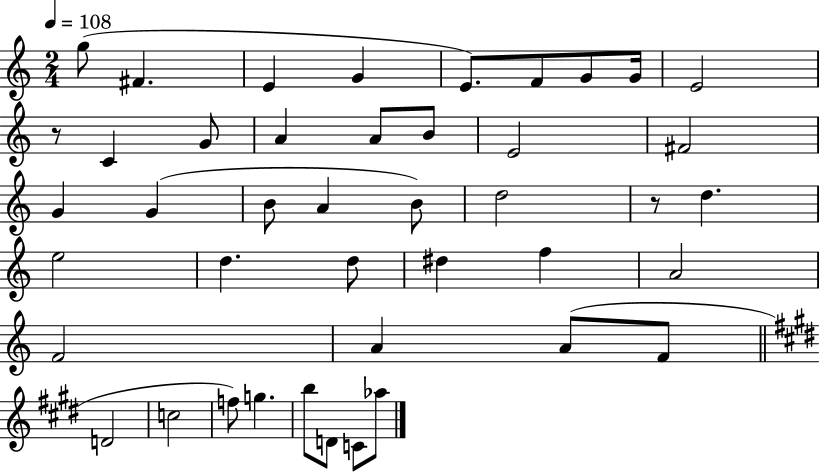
{
  \clef treble
  \numericTimeSignature
  \time 2/4
  \key c \major
  \tempo 4 = 108
  g''8( fis'4. | e'4 g'4 | e'8.) f'8 g'8 g'16 | e'2 | \break r8 c'4 g'8 | a'4 a'8 b'8 | e'2 | fis'2 | \break g'4 g'4( | b'8 a'4 b'8) | d''2 | r8 d''4. | \break e''2 | d''4. d''8 | dis''4 f''4 | a'2 | \break f'2 | a'4 a'8( f'8 | \bar "||" \break \key e \major d'2 | c''2 | f''8) g''4. | b''8 d'8 c'8 aes''8 | \break \bar "|."
}